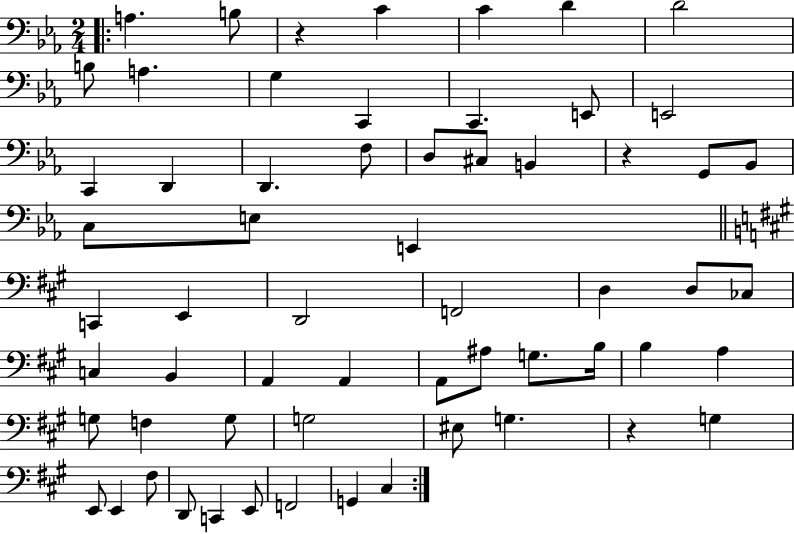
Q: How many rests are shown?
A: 3